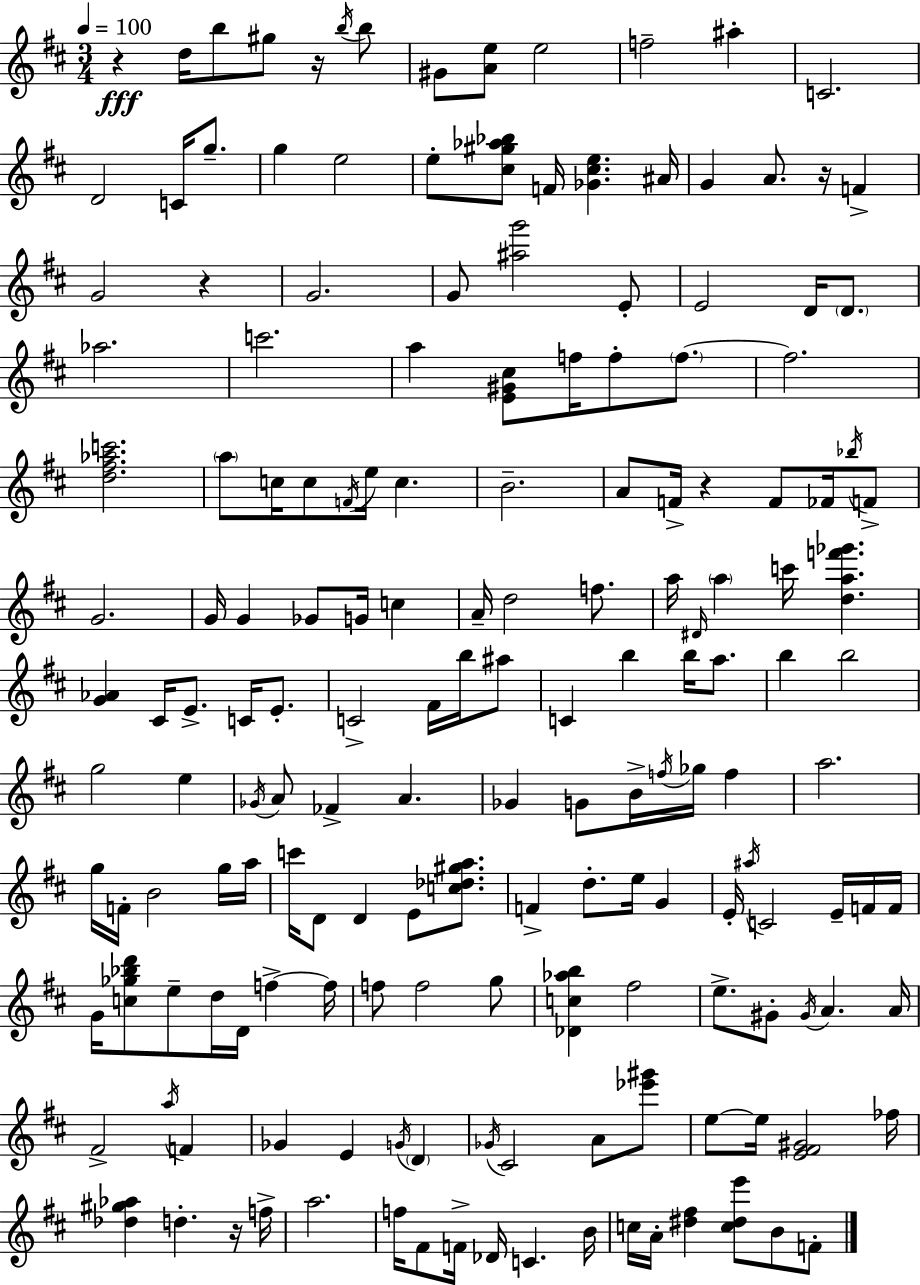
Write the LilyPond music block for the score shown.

{
  \clef treble
  \numericTimeSignature
  \time 3/4
  \key d \major
  \tempo 4 = 100
  r4\fff d''16 b''8 gis''8 r16 \acciaccatura { b''16 } b''8 | gis'8 <a' e''>8 e''2 | f''2-- ais''4-. | c'2. | \break d'2 c'16 g''8.-- | g''4 e''2 | e''8-. <cis'' gis'' aes'' bes''>8 f'16 <ges' cis'' e''>4. ais'16 | g'4 a'8. r16 f'4-> | \break g'2 r4 | g'2. | g'8 <ais'' g'''>2 e'8-. | e'2 d'16 \parenthesize d'8. | \break aes''2. | c'''2. | a''4 <e' gis' cis''>8 f''16 f''8-. \parenthesize f''8.~ | f''2. | \break <d'' fis'' aes'' c'''>2. | \parenthesize a''8 c''16 c''8 \acciaccatura { f'16 } e''16 c''4. | b'2.-- | a'8 f'16-> r4 f'8 fes'16 \acciaccatura { bes''16 } f'8-> | \break g'2. | g'16 g'4 ges'8 g'16 c''4 | a'16-- d''2 f''8. | a''16 \grace { dis'16 } \parenthesize a''4 c'''16 <d'' a'' f''' ges'''>4. | \break <g' aes'>4 cis'16 e'8.-> c'16 e'8.-. | c'2-> fis'16 b''16 ais''8 | c'4 b''4 b''16 a''8. | b''4 b''2 | \break g''2 e''4 | \acciaccatura { ges'16 } a'8 fes'4-> a'4. | ges'4 g'8 b'16-> \acciaccatura { f''16 } ges''16 f''4 | a''2. | \break g''16 f'16-. b'2 g''16 a''16 | c'''16 d'8 d'4 e'8 <c'' des'' gis'' a''>8. | f'4-> d''8.-. e''16 g'4 | e'16-. \acciaccatura { ais''16 } c'2 e'16-- f'16 f'16 | \break g'16 <c'' ges'' bes'' d'''>8 e''8-- d''16 d'16 f''4->~ f''16 | f''8 f''2 g''8 | <des' c'' aes'' b''>4 fis''2 | e''8.-> gis'8-. \acciaccatura { gis'16 } a'4. a'16 | \break fis'2-> \acciaccatura { a''16 } f'4 | ges'4 e'4 \acciaccatura { g'16 } \parenthesize d'4 | \acciaccatura { ges'16 } cis'2 a'8 <ees''' gis'''>8 | e''8~ e''16 <e' fis' gis'>2 fes''16 | \break <des'' gis'' aes''>4 d''4.-. r16 f''16-> | a''2. | f''16 fis'8 f'16-> des'16 c'4. b'16 | c''16 a'16-. <dis'' fis''>4 <c'' dis'' e'''>8 b'8 f'8-. | \break \bar "|."
}